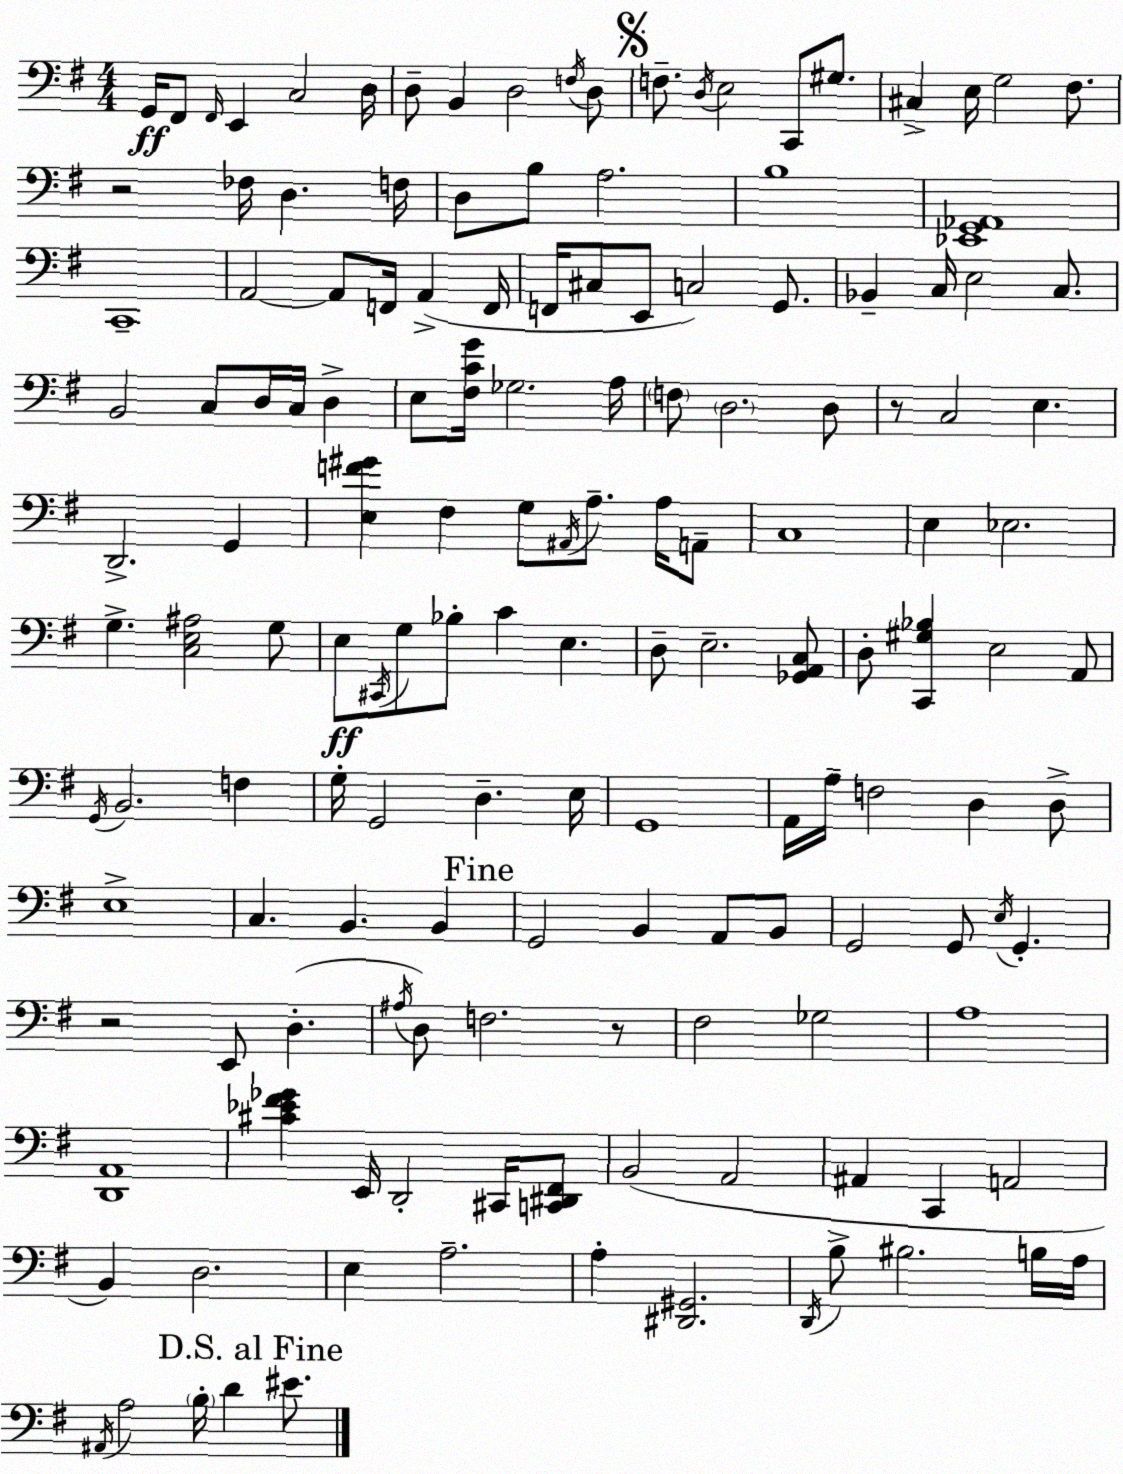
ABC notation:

X:1
T:
M:4/4
L:1/8
K:G clef=bass
!ff!G,,/2 F,, {F,,/2} E,,2 C,4 D,/2 | !tenuto!D, B,,2 D,4 {/=F,/2} D, !segno!| !tenuto!=F,3/2 {/D,/2} E,4 C,, ^G,3/2 | !accent!^C,2 E,/2 G,4 F,3/2 |
z4 _F,/2 D,3 =F,/2 | D, B, A,6 | B,8 | [_E,,G,,_A,,]8 |
!tenuto!C,,8 | A,,4- A,, =F,,/2 (!accent!A,,2 =F,,/2 | =F,,/2 ^C, E,, =C,4) G,,3/2 | !tenuto!_B,,2 C,/2 E,4 C,3/2 |
B,,4 C, D,/2 C,/2 !accent!D,2 | E, [F,CG]/2 _G,6 A,/2 | =F, D,6 D, | z C,4 E,3 |
!accent!D,,6 G,,2 | [E,=F^G]2 ^F,2 =G, {/^A,,/2} !tenuto!=A,3/2 =A,/2 !tenuto!=A,, | C,8 | E,2 _E,6 |
!accent!G,3 [C,E,^A,]4 G, | !ff!E, {/^C,,/2} G, ._B, =C2 E,3 | !tenuto!D, !tenuto!E,6 [_G,,A,,C,] | .D, [C,,^G,_B,]2 E,4 A,, |
{/G,,/2} B,,6 =F,2 | .G,/2 G,,4 !tenuto!D,3 E,/2 | G,,8 | A,,/2 !tenuto!A,/2 =F,4 D,2 !accent!D, |
!accent!E,8 | C,3 B,,3 B,,2 "^Fine"| G,,4 B,,2 A,, B,, | G,,4 G,, {/E,/2} .G,,3 |
z4 E,, (.D,3 | {/^A,/2} D,) =F,6 z | F,4 _G,4 | A,8 |
[D,,A,,]8 | [^C_EF_G]2 =E,,/2 .D,,4 ^C,,/2 [=C,,^D,,F,,] | (B,,4 A,,4 | ^A,,2 C,,2 =A,,4 |
B,,2) D,6 | E,2 !tenuto!A,6 | .A,2 [^D,,^G,,]6 | {/D,,/2} !accent!B, ^B,6 =B,/2 A,/2 |
{/^A,,/2} =A,4 .B,/2 D2 ^E3/2 "^D.S. al Fine"|]